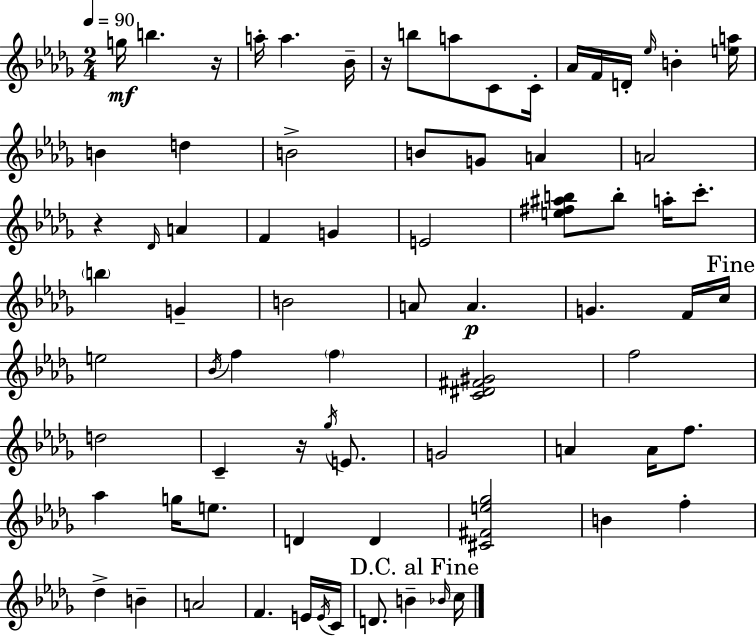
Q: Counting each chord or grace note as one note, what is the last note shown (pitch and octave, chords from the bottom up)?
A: C5